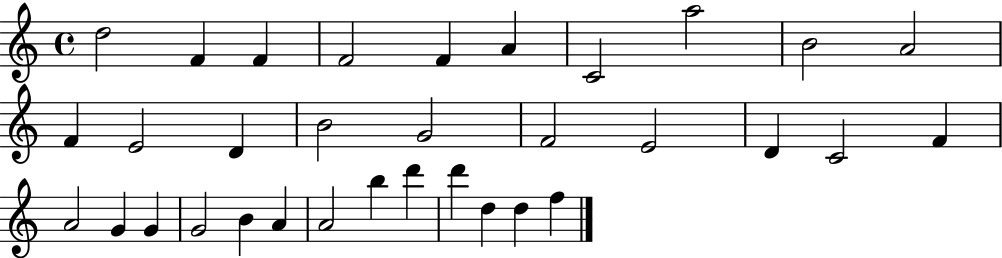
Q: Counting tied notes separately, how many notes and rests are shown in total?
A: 33